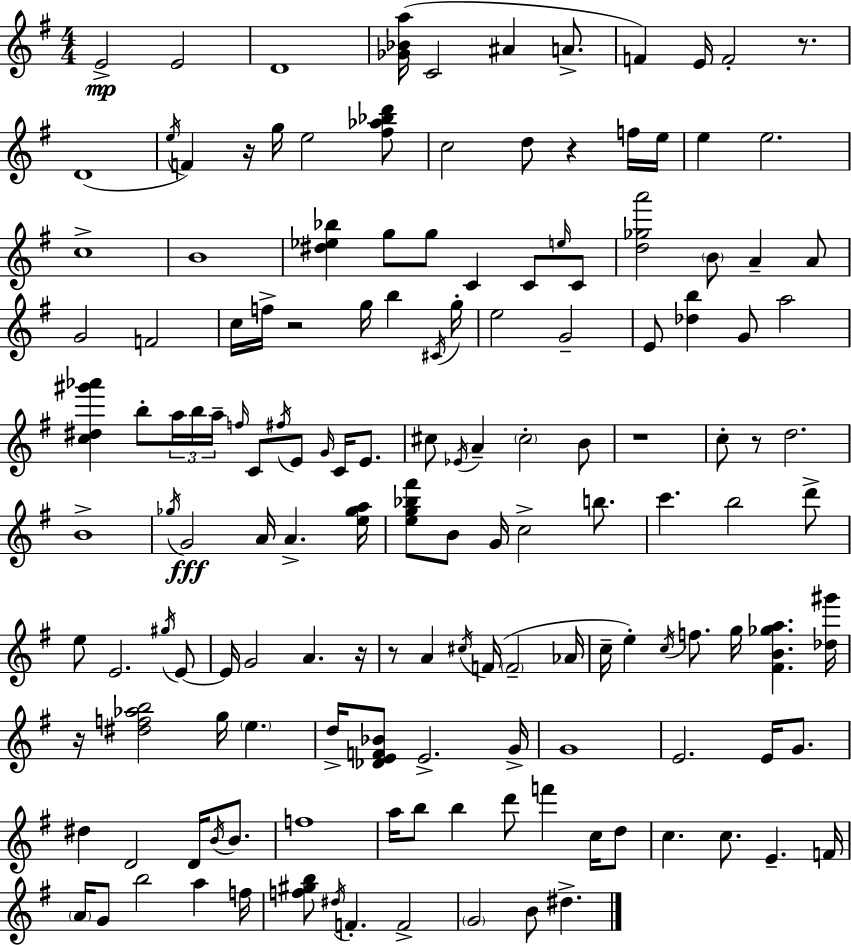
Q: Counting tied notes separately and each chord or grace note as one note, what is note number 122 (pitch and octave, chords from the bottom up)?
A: D6